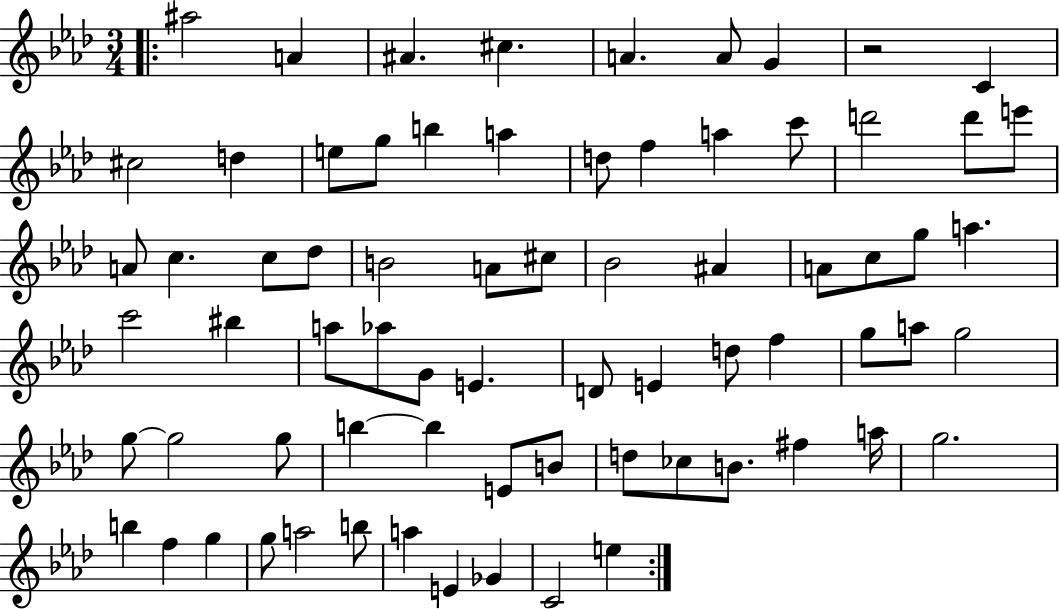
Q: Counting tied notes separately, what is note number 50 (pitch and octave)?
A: G5